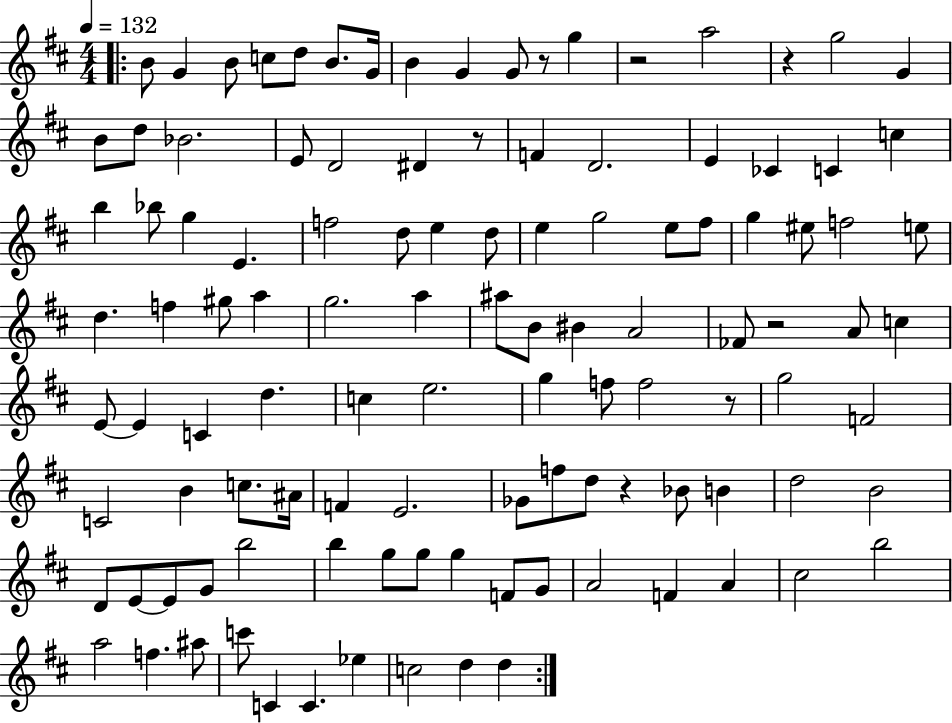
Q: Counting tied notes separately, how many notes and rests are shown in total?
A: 112